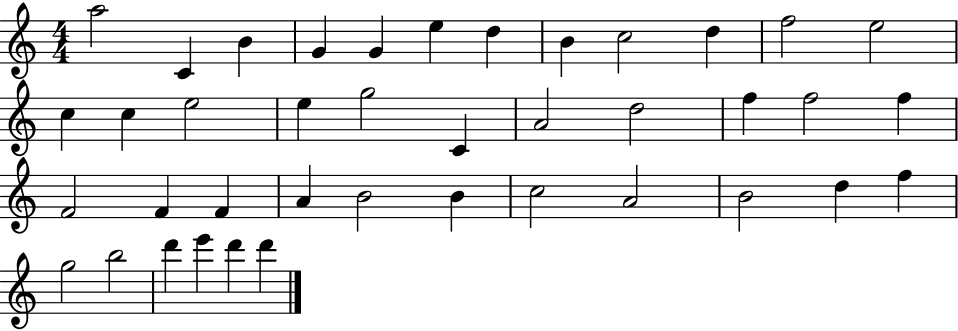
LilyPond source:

{
  \clef treble
  \numericTimeSignature
  \time 4/4
  \key c \major
  a''2 c'4 b'4 | g'4 g'4 e''4 d''4 | b'4 c''2 d''4 | f''2 e''2 | \break c''4 c''4 e''2 | e''4 g''2 c'4 | a'2 d''2 | f''4 f''2 f''4 | \break f'2 f'4 f'4 | a'4 b'2 b'4 | c''2 a'2 | b'2 d''4 f''4 | \break g''2 b''2 | d'''4 e'''4 d'''4 d'''4 | \bar "|."
}